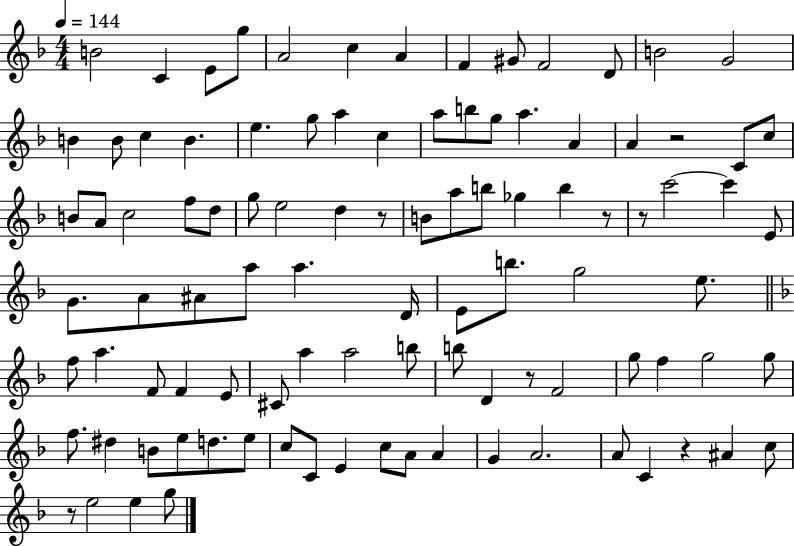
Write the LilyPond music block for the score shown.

{
  \clef treble
  \numericTimeSignature
  \time 4/4
  \key f \major
  \tempo 4 = 144
  b'2 c'4 e'8 g''8 | a'2 c''4 a'4 | f'4 gis'8 f'2 d'8 | b'2 g'2 | \break b'4 b'8 c''4 b'4. | e''4. g''8 a''4 c''4 | a''8 b''8 g''8 a''4. a'4 | a'4 r2 c'8 c''8 | \break b'8 a'8 c''2 f''8 d''8 | g''8 e''2 d''4 r8 | b'8 a''8 b''8 ges''4 b''4 r8 | r8 c'''2~ c'''4 e'8 | \break g'8. a'8 ais'8 a''8 a''4. d'16 | e'8 b''8. g''2 e''8. | \bar "||" \break \key f \major f''8 a''4. f'8 f'4 e'8 | cis'8 a''4 a''2 b''8 | b''8 d'4 r8 f'2 | g''8 f''4 g''2 g''8 | \break f''8. dis''4 b'8 e''8 d''8. e''8 | c''8 c'8 e'4 c''8 a'8 a'4 | g'4 a'2. | a'8 c'4 r4 ais'4 c''8 | \break r8 e''2 e''4 g''8 | \bar "|."
}